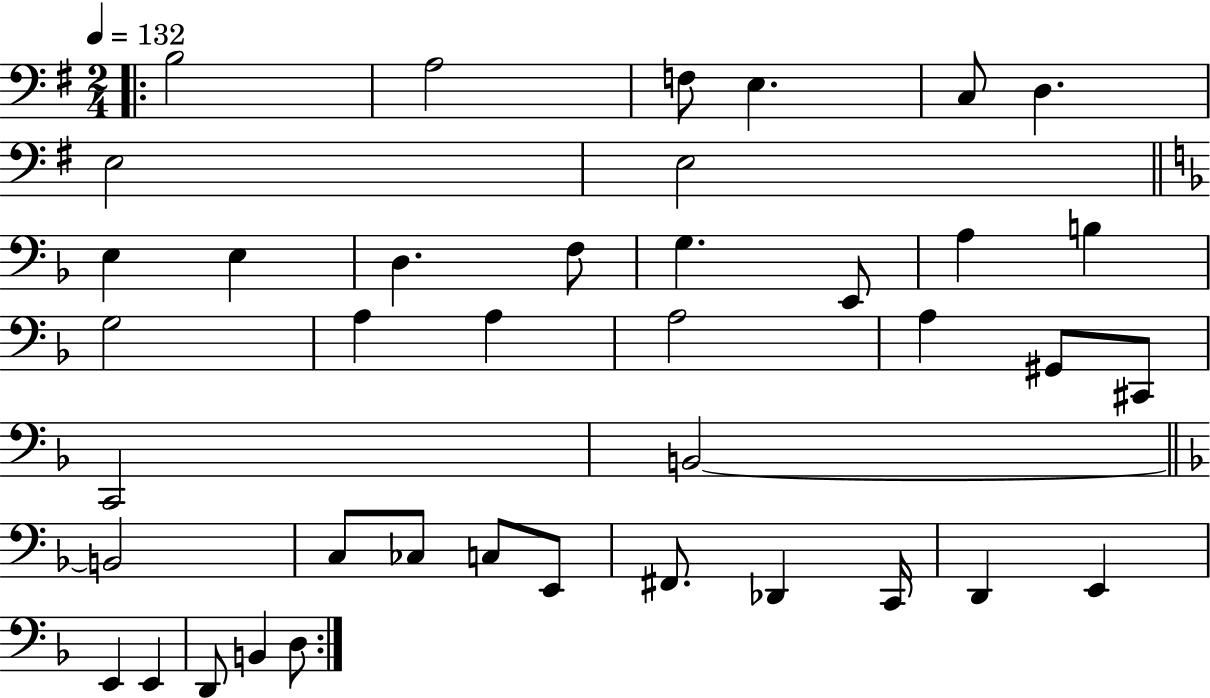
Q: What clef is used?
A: bass